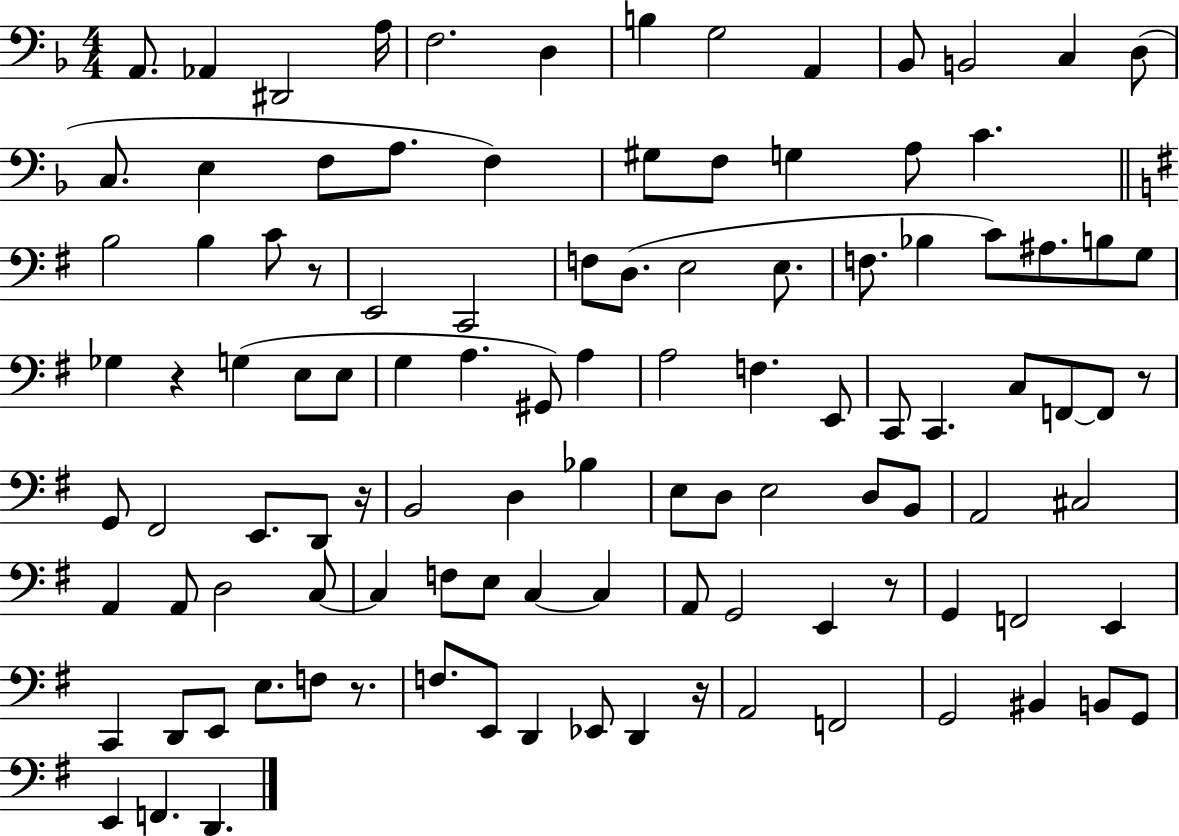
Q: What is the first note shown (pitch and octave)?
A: A2